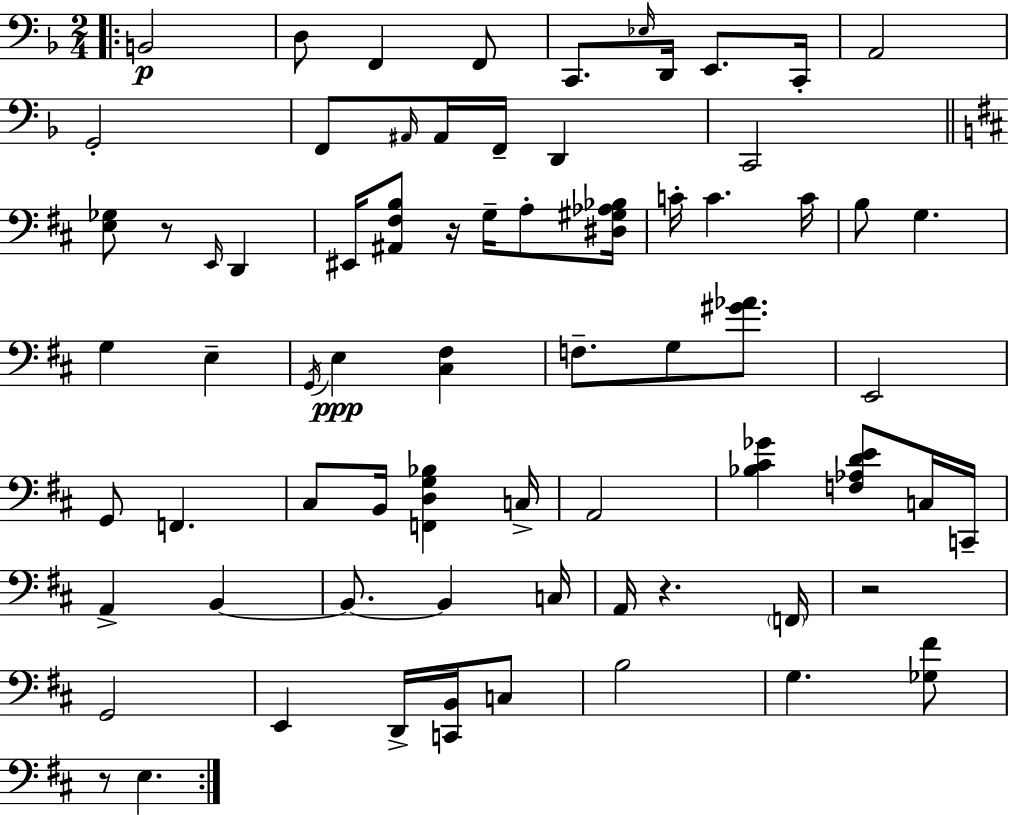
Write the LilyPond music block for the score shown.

{
  \clef bass
  \numericTimeSignature
  \time 2/4
  \key d \minor
  \repeat volta 2 { \bar ".|:" b,2\p | d8 f,4 f,8 | c,8. \grace { ees16 } d,16 e,8. c,16-. | a,2 | \break g,2-. | f,8 \grace { ais,16 } ais,16 f,16-- d,4 | c,2 | \bar "||" \break \key d \major <e ges>8 r8 \grace { e,16 } d,4 | eis,16 <ais, fis b>8 r16 g16-- a8-. <dis gis aes bes>16 | c'16-. c'4. c'16 | b8 g4. | \break g4 e4-- | \acciaccatura { g,16 } e4\ppp <cis fis>4 | f8.-- g8 <gis' aes'>8. | e,2 | \break g,8 f,4. | cis8 b,16 <f, d g bes>4 c16-> | a,2 | <bes cis' ges'>4 <f aes d' e'>8 c16 c,16-- | \break a,4-> b,4~ | b,8.~ b,4 c16 | a,16 r4. \parenthesize f,16 | r2 | \break g,2 | e,4 d,16-> <c, b,>16 c8 | b2 | g4. <ges fis'>8 | \break r8 e4. | }
}